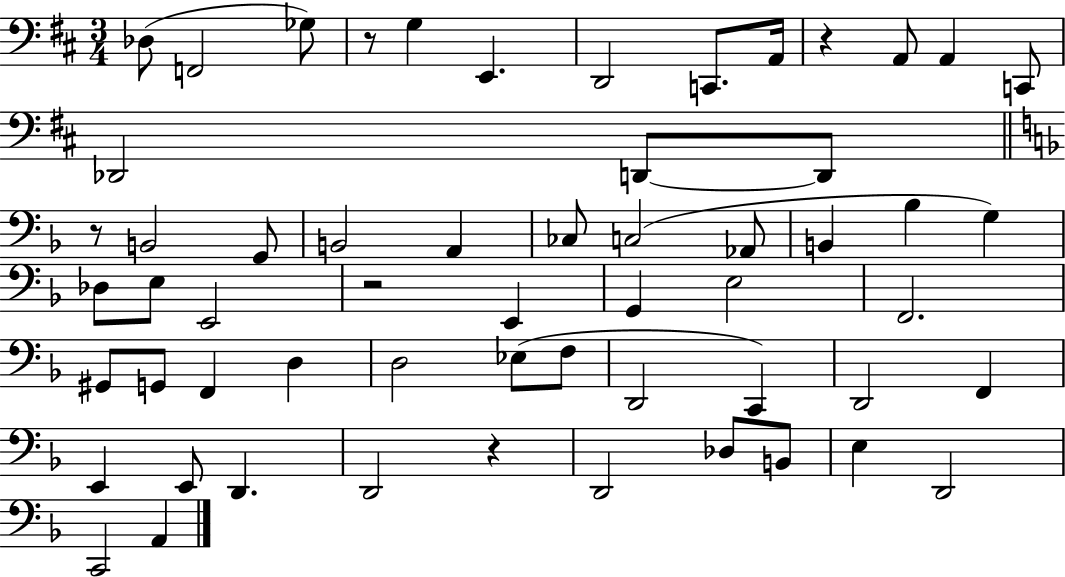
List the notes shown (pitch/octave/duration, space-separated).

Db3/e F2/h Gb3/e R/e G3/q E2/q. D2/h C2/e. A2/s R/q A2/e A2/q C2/e Db2/h D2/e D2/e R/e B2/h G2/e B2/h A2/q Cb3/e C3/h Ab2/e B2/q Bb3/q G3/q Db3/e E3/e E2/h R/h E2/q G2/q E3/h F2/h. G#2/e G2/e F2/q D3/q D3/h Eb3/e F3/e D2/h C2/q D2/h F2/q E2/q E2/e D2/q. D2/h R/q D2/h Db3/e B2/e E3/q D2/h C2/h A2/q